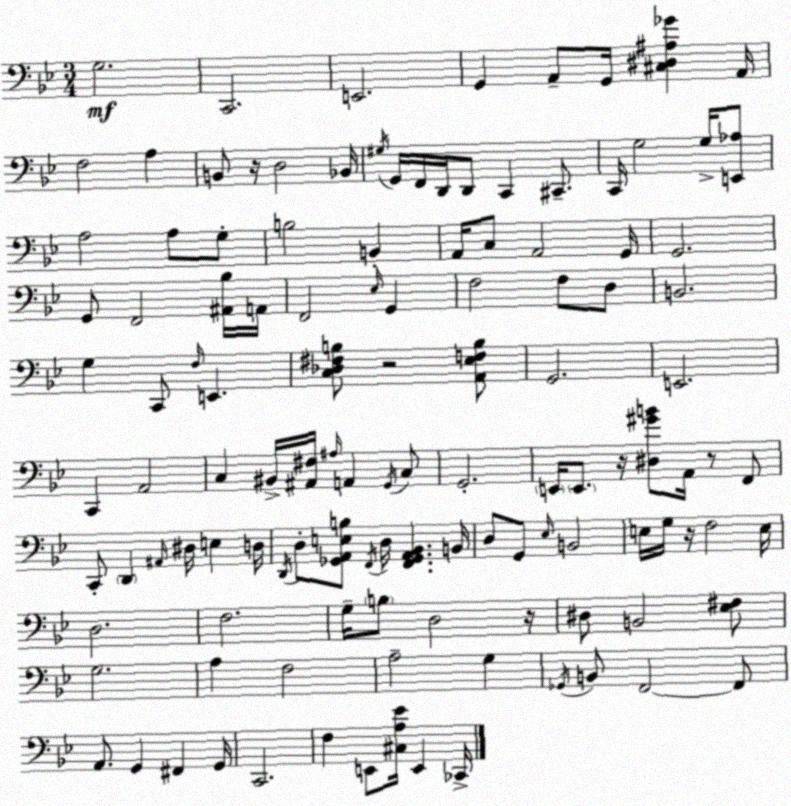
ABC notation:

X:1
T:
M:3/4
L:1/8
K:Bb clef=bass
!mf!G,6 | C,,6 | =E,,6 | G,,2 !tenuto!A,, G,,/2 [^C,^D,^A,_G]2 =A,,/2 |
F,4 A,2 | =B,, z/2 D,4 _B,,/2 | {/^G,/2} =G,,/2 F,,/2 D,,/2 D,, C,,2 !tenuto!^C,,3/2 | C,,/2 G,4 !accent!G,/2 [=E,,_A,] |
A,4 A, .G, | =B,4 .=B,,2 | A,,/2 C, A,,4 G,,/2 | G,,6 |
G,, F,,4 [^A,,B,]/2 =A,,/2 | F,,4 {E,/2} G,,2 | F,4 F, D, | =B,,6 |
G,2 C,, {F,/2} =E,,3 | [C,_D,^F,=B,] z4 [A,,E,=F,=B,] | G,,6 | =E,,6 |
C,,2 A,,4 | C,2 !accent!^B,,/2 [^A,,^F,]/2 {^A,/2} =A,,2 {/G,,/2} C, | .G,,6 | =E,,/2 =E,,3/2 z/2 [^D,^G=B] A,,/2 z F,, |
.C,, D,,2 {^A,,/2} ^D,/2 =E,2 =D,/2 | {/D,,/2} .D, [_G,,A,,=E,=B,] {/F,,/2} D,/2 [F,,_G,,A,,_B,,]3 =B,,/2 | D, G,, {E,/2} =B,,4 | =E,/2 G,/2 z/2 F,4 =E,/2 |
D,6 | F,6 | !tenuto!G,/2 =B, D,4 z/2 | ^D, =B,,4 [E,^F,] |
G,6 | A,2 F,4 | !tenuto!A,4 G,2 | {/_G,,/2} =B,, F,,4- F,, |
A,,3/2 G,,2 ^F,,2 G,,/2 | C,,6 | F,2 =E,, [^C,A,_E]/2 =E,,2 !accent!_C,,/2 |]